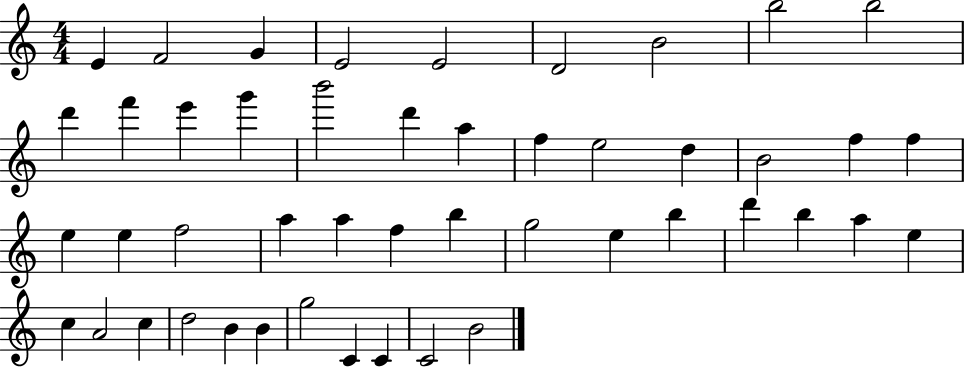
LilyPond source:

{
  \clef treble
  \numericTimeSignature
  \time 4/4
  \key c \major
  e'4 f'2 g'4 | e'2 e'2 | d'2 b'2 | b''2 b''2 | \break d'''4 f'''4 e'''4 g'''4 | b'''2 d'''4 a''4 | f''4 e''2 d''4 | b'2 f''4 f''4 | \break e''4 e''4 f''2 | a''4 a''4 f''4 b''4 | g''2 e''4 b''4 | d'''4 b''4 a''4 e''4 | \break c''4 a'2 c''4 | d''2 b'4 b'4 | g''2 c'4 c'4 | c'2 b'2 | \break \bar "|."
}